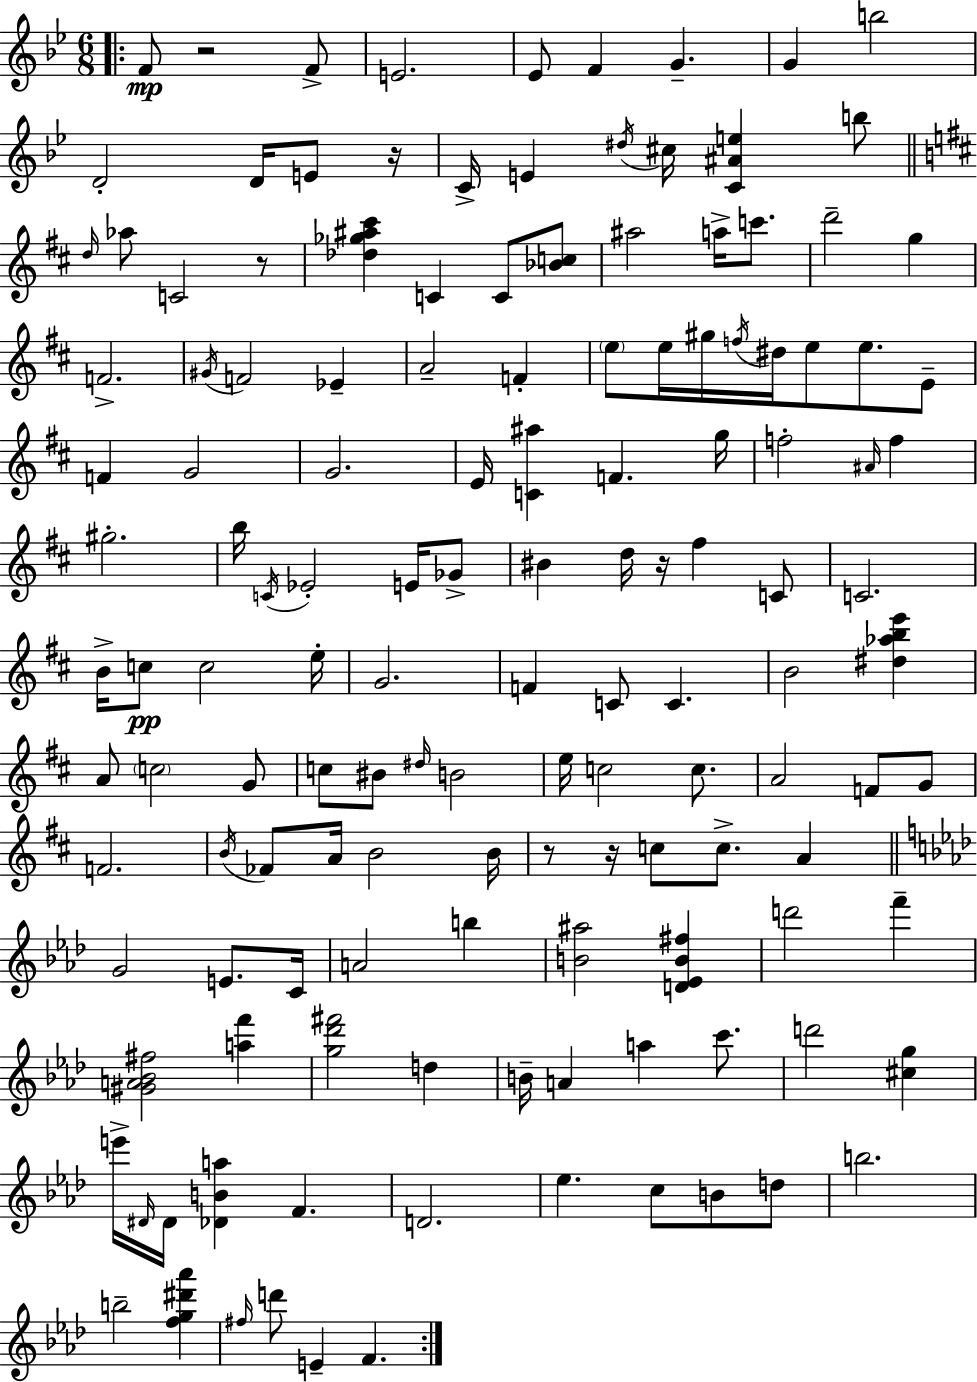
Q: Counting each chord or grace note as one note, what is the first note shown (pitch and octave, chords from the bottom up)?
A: F4